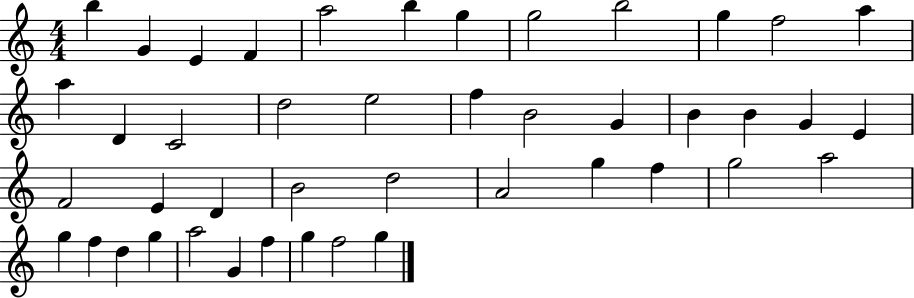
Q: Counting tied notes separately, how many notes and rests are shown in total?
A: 44